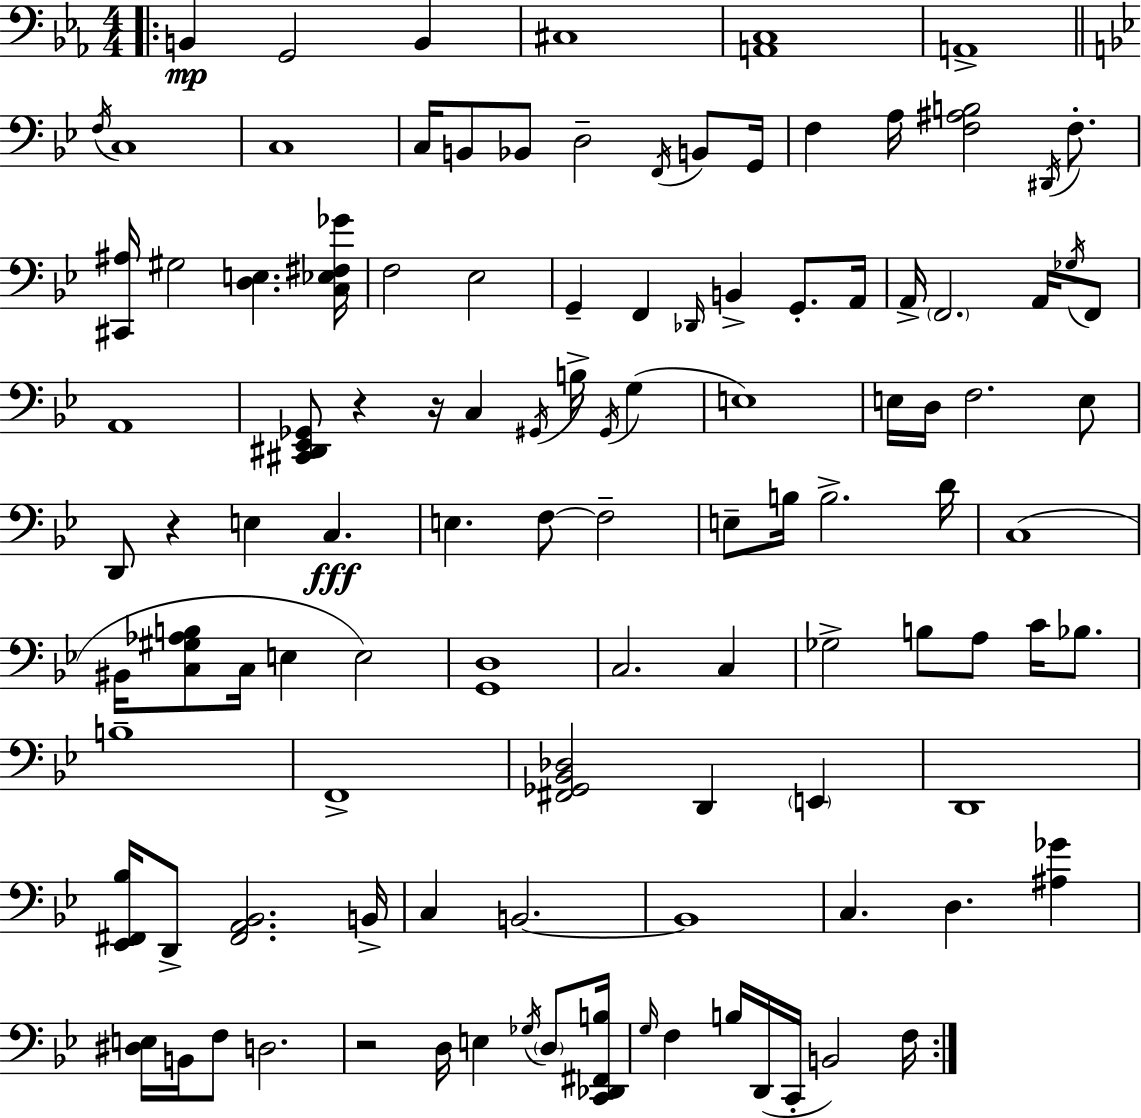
X:1
T:
M:4/4
L:1/8
K:Eb clef=bass
|: !mp!=B,,2 G,,4 =B,,2 | ^C,8 | [=A,,C,]8 | !accent!=A,,8 ||
K:Bb clef=bass
{/F,/2} C,8 | C,8 | C,/2 =B,, _B,, !tenuto!D,4 {/F,,/2} =B,, G,,/2 | F,2 A,/2 [F,^A,=B,]4 {/^D,,/2} .F,3/2 |
[^C,,^A,]/2 ^G,4 [D,=E,]3 [=C,_E,^F,_G]/2 | F,4 E,4 | !tenuto!G,,2 F,,2 {_D,,/2} !accent!=B,,2 .G,,3/2 A,,/2 | !accent!A,,/2 F,,6 A,,/2 {/_G,/2} F,, |
A,,8 | [^C,,^D,,E,,_G,,] z2 z/2 =C,2 {/^G,,/2} !accent!=B,/2 {/^G,,/2} (=G,2 | =E,8) | =E,/2 D,/2 F,6 =E, |
D,, z2 =E,2 !fff!C,3 | =E,3 F,- !tenuto!F,4 | !tenuto!=E, =B,/2 !accent!=B,6 D/2 | (C,8 |
^B,,/2 [C,^G,_A,=B,] C,/2 =E,2 =E,4) | [G,,D,]8 | C,6 C,2 | !accent!_G,4 =B, A, C/2 _B,3/2 |
!tenuto!=B,8 | !accent!F,,8 | [^F,,_G,,B,,_D,]4 =D,,2 =E,,2 | D,,8 |
[E,,^F,,B,]/2 !accent!D,, [^F,,A,,B,,]6 !accent!=B,,/2 | C,2 =B,,6- | =B,,8 | C,3 D,3 [^A,_G]2 |
[^D,=E,]/2 =B,,/2 F, =D,6 | z4 D,/2 =E,2 {/_G,/2} D, [C,,_D,,^F,,=B,]/2 | {G,/2} F,2 =B,/2 (D,,/2 .C,,/2 =B,,4) F,/2 :|